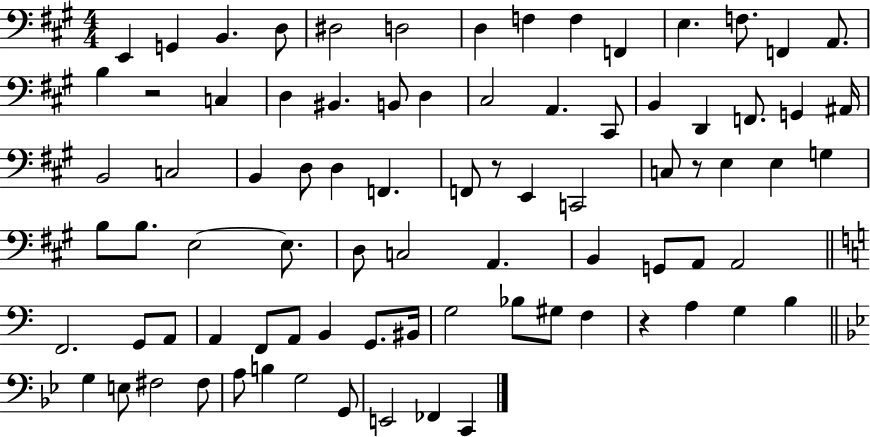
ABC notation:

X:1
T:
M:4/4
L:1/8
K:A clef=bass
E,,2 =G,,2 B,,3 D, | ^D,4 =D,4 | D,2 =F,2 =F,2 =F,,2 | E,3 =F,3/2 =F,,2 A,,3/2 |
B,2 z4 =C,2 | D,2 ^B,,3 =B,, D,2 | C,4 A,,3 C,, | B,,2 D,,2 =F,,3/2 =G,,2 ^A,,/2 |
B,,4 =C,4 | B,,2 D, D,2 =F,,3 | =F,, z E,,2 =C,,4 | =C, z E,2 E,2 =G,2 |
B, B,3/2 E,4- E,3/2 | D, =C,4 A,,3 | B,,2 =G,, A,, A,,4 ||
K:C clef=bass
F,,6 G,, A,, | A,,2 F,, A,, B,,2 G,,3/2 ^B,,/2 | G,4 _B, ^G, F,2 | z2 A,2 G,2 B,2 ||
K:Gm clef=bass
G,2 =E, ^F,4 ^F, | A, =B,2 G,4 G,, | =E,,4 _F,,2 C,,2 |]